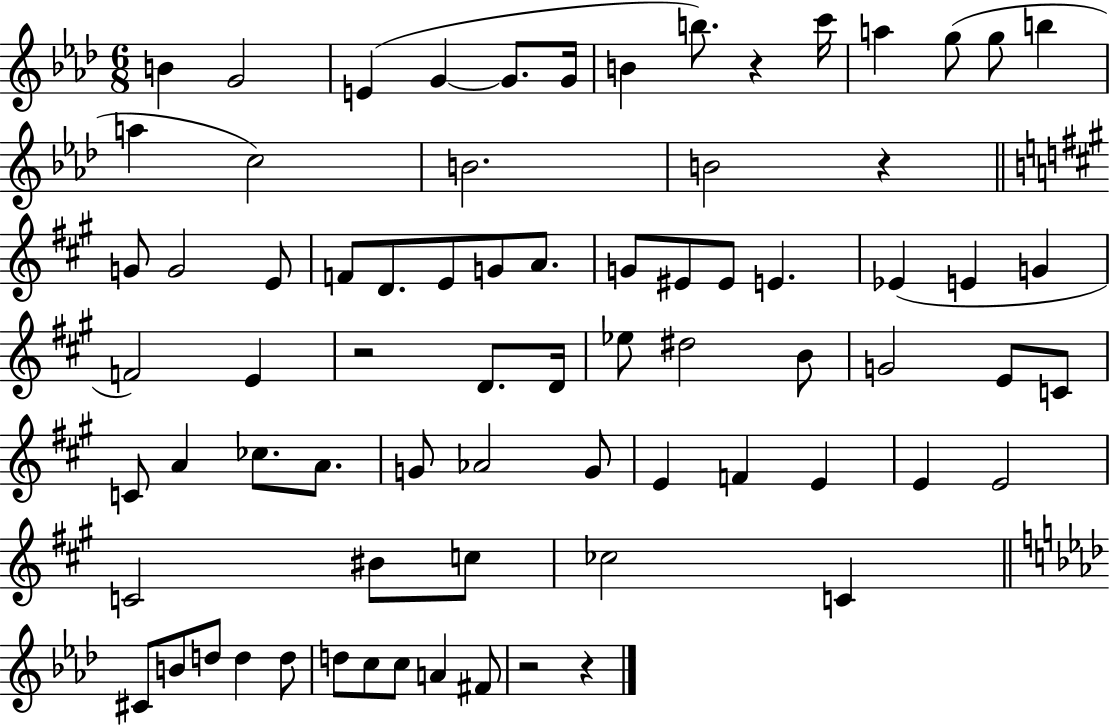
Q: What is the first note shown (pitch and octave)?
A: B4